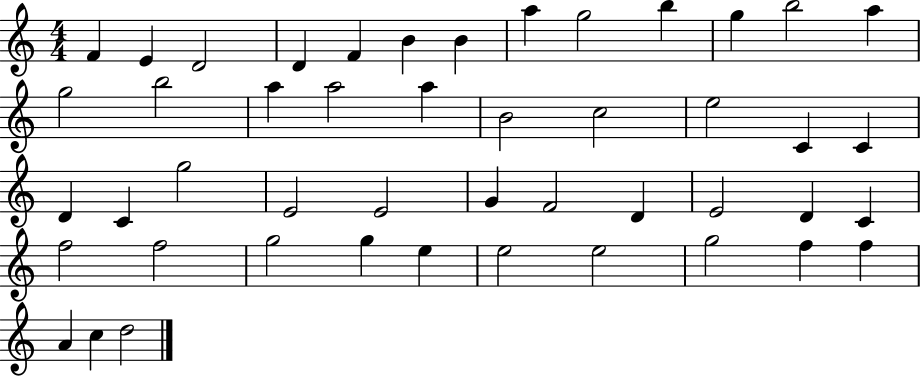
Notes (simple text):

F4/q E4/q D4/h D4/q F4/q B4/q B4/q A5/q G5/h B5/q G5/q B5/h A5/q G5/h B5/h A5/q A5/h A5/q B4/h C5/h E5/h C4/q C4/q D4/q C4/q G5/h E4/h E4/h G4/q F4/h D4/q E4/h D4/q C4/q F5/h F5/h G5/h G5/q E5/q E5/h E5/h G5/h F5/q F5/q A4/q C5/q D5/h